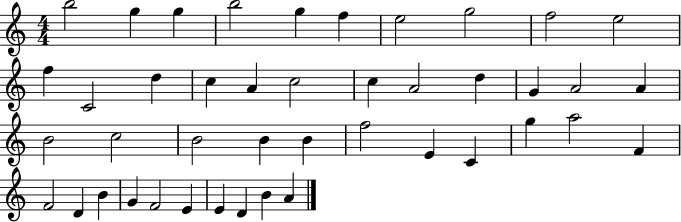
X:1
T:
M:4/4
L:1/8
K:C
b4 g2 g2 | b4 g2 f2 | e4 g4 | f4 e4 |
f2 C4 d2 | c2 A2 c4 | c2 A4 d2 | G2 A4 A2 |
B4 c4 | B4 B2 B2 | f4 E2 C2 | g2 a4 F2 |
F4 D2 B2 | G2 F4 E2 | E2 D2 B2 A2 |]